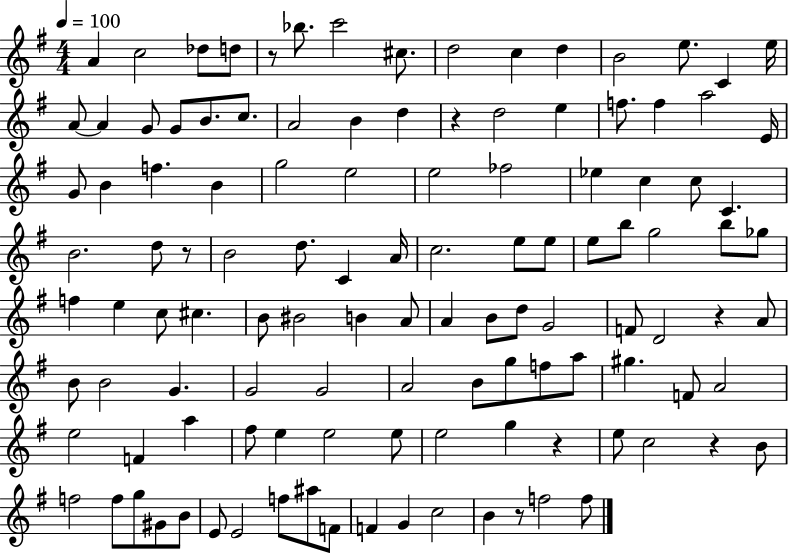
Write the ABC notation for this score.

X:1
T:
M:4/4
L:1/8
Q:1/4=100
K:G
A2 c4 _d =d | z _b3/2 c'4 ^c3/2 | d4 c2 d2 | B4 e3/2 C2 e/2 |
A- A2 G G B3/2 c3/2 | A4 B2 d2 | z2 d4 e2 | =f3/2 =f2 a4 E/2 |
G B2 =f3 B2 | g4 e4 | e4 _f4 | _e2 c2 c C3 |
B6 d z | B4 d3/2 C2 A/2 | c6 e e | e b g4 b _g |
=f2 e2 c ^c3 | B ^B4 =B2 A | A2 B d G4 | =F D4 z2 A |
B B4 G3 | G4 G4 | A4 B g =f a | ^g3 =F A4 |
e4 =F2 a2 | f e2 e4 e | e4 g2 z2 | e c4 z2 B |
=f4 =f g ^G B | E E4 =f ^a =F | =F2 G2 c4 | B2 z =f4 =f |]